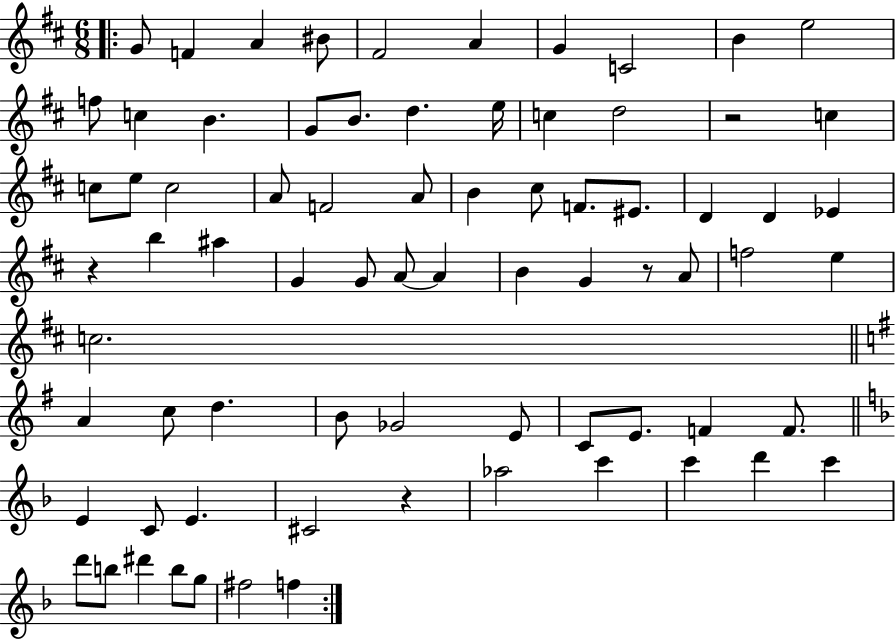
G4/e F4/q A4/q B#4/e F#4/h A4/q G4/q C4/h B4/q E5/h F5/e C5/q B4/q. G4/e B4/e. D5/q. E5/s C5/q D5/h R/h C5/q C5/e E5/e C5/h A4/e F4/h A4/e B4/q C#5/e F4/e. E#4/e. D4/q D4/q Eb4/q R/q B5/q A#5/q G4/q G4/e A4/e A4/q B4/q G4/q R/e A4/e F5/h E5/q C5/h. A4/q C5/e D5/q. B4/e Gb4/h E4/e C4/e E4/e. F4/q F4/e. E4/q C4/e E4/q. C#4/h R/q Ab5/h C6/q C6/q D6/q C6/q D6/e B5/e D#6/q B5/e G5/e F#5/h F5/q